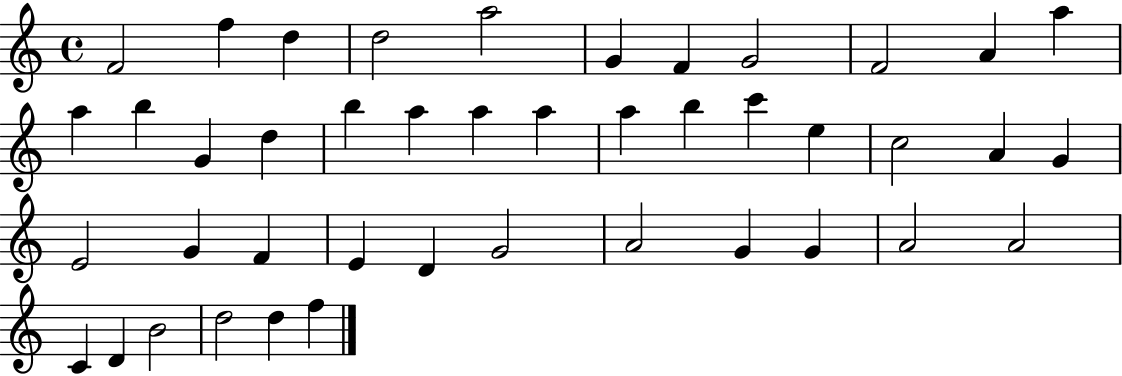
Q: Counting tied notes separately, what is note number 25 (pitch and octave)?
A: A4